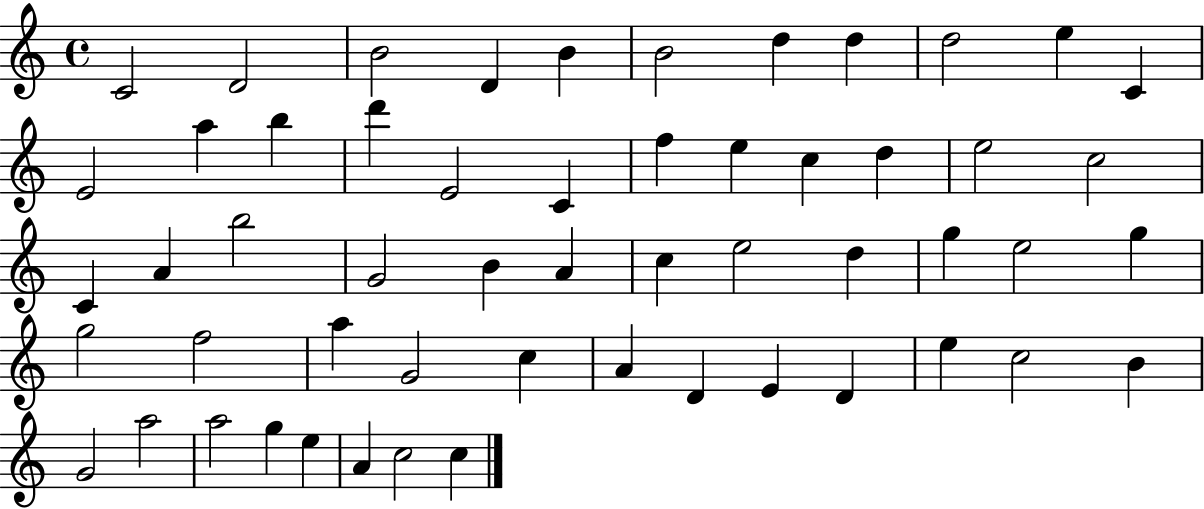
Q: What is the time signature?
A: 4/4